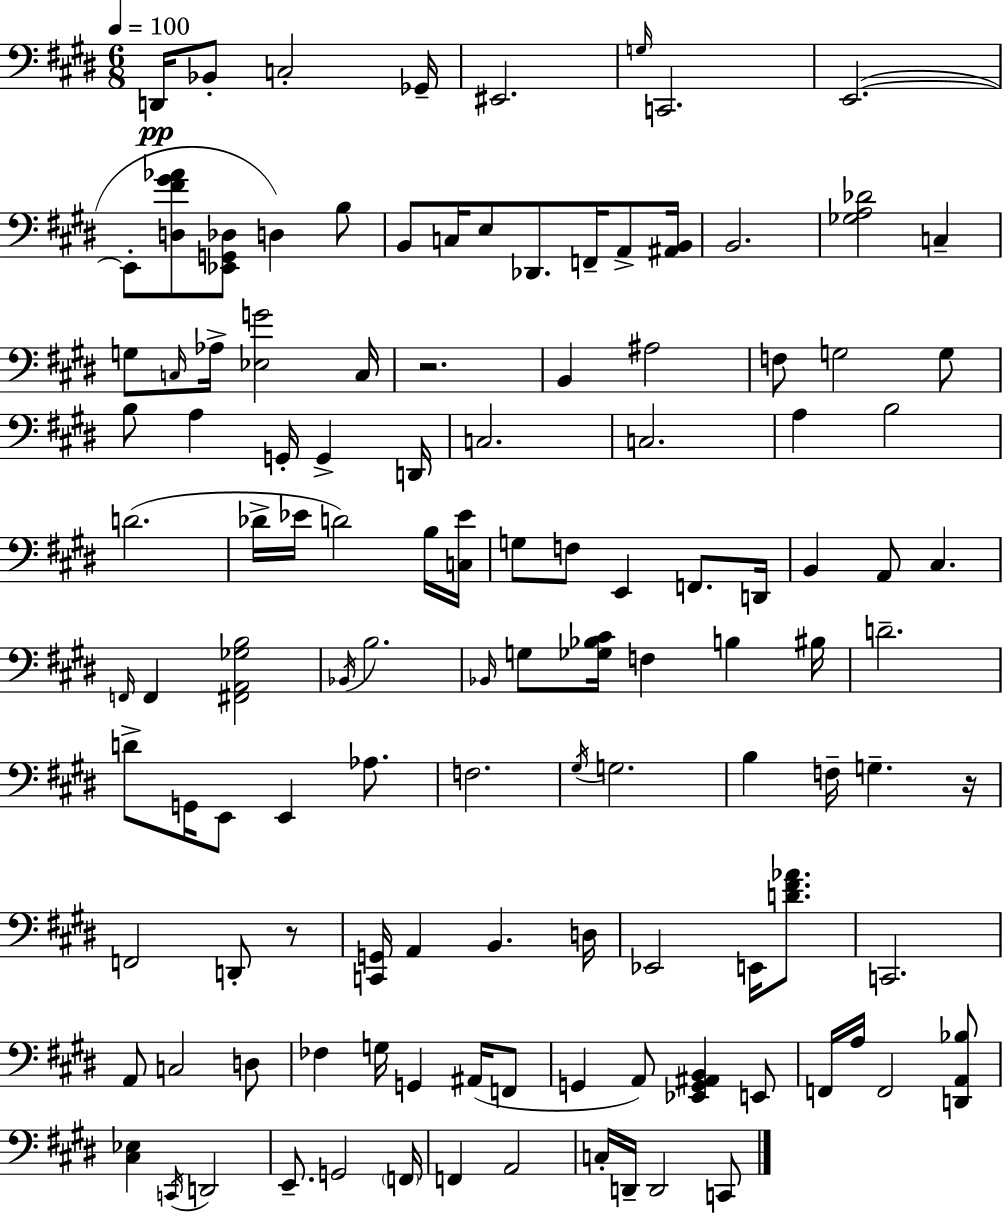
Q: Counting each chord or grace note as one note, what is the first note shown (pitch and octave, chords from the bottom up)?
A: D2